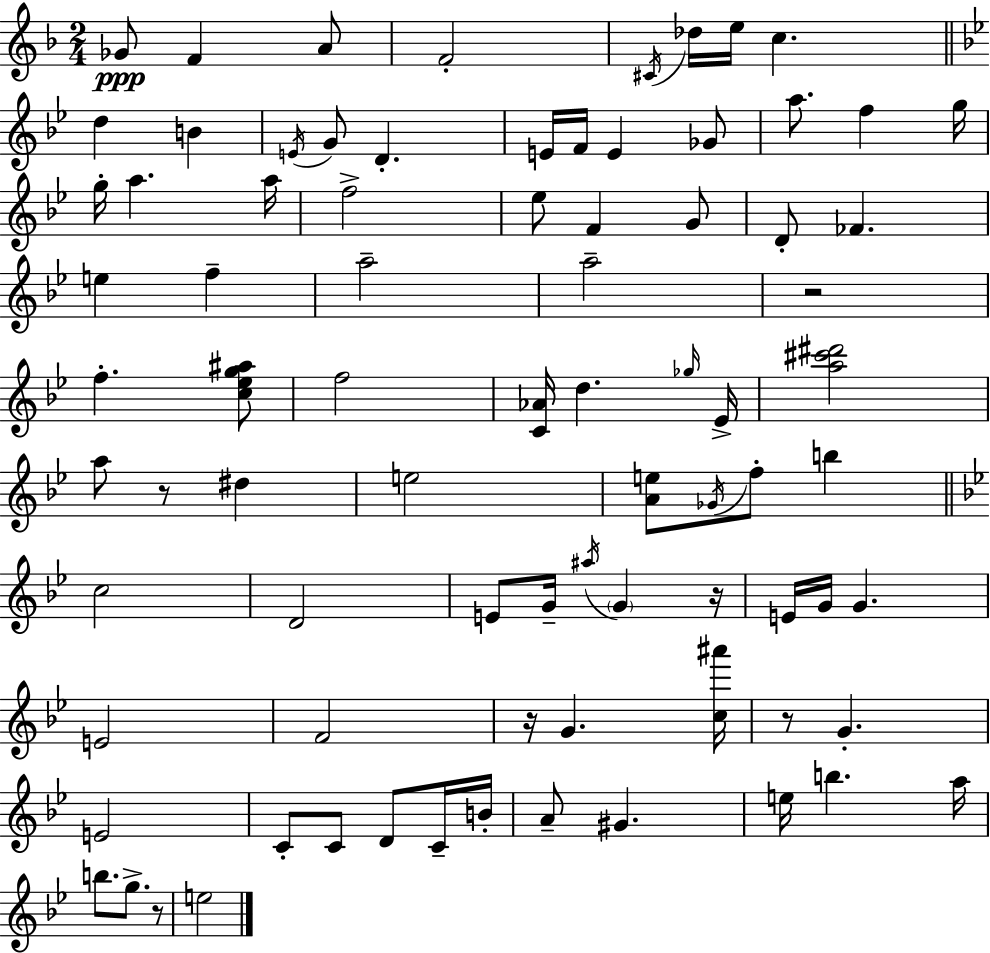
{
  \clef treble
  \numericTimeSignature
  \time 2/4
  \key d \minor
  ges'8\ppp f'4 a'8 | f'2-. | \acciaccatura { cis'16 } des''16 e''16 c''4. | \bar "||" \break \key bes \major d''4 b'4 | \acciaccatura { e'16 } g'8 d'4.-. | e'16 f'16 e'4 ges'8 | a''8. f''4 g''16 | \break g''16-. a''4. a''16 | f''2-> | ees''8 f'4 g'8 | d'8-. fes'4. | \break e''4 f''4-- | a''2-- | a''2-- | r2 | \break f''4.-. <c'' ees'' g'' ais''>8 | f''2 | <c' aes'>16 d''4. \grace { ges''16 } ees'16-> | <a'' cis''' dis'''>2 | \break a''8 r8 dis''4 | e''2 | <a' e''>8 \acciaccatura { ges'16 } f''8-. b''4 | \bar "||" \break \key bes \major c''2 | d'2 | e'8 g'16-- \acciaccatura { ais''16 } \parenthesize g'4 r16 | e'16 g'16 g'4. | \break e'2 | f'2 | r16 g'4. <c'' ais'''>16 | r8 g'4.-. | \break e'2 | c'8-. c'8 d'8 c'16-- b'16-. | a'8-- gis'4. | e''16 b''4. a''16 | \break b''8. g''8.-> r8 | e''2 | \bar "|."
}